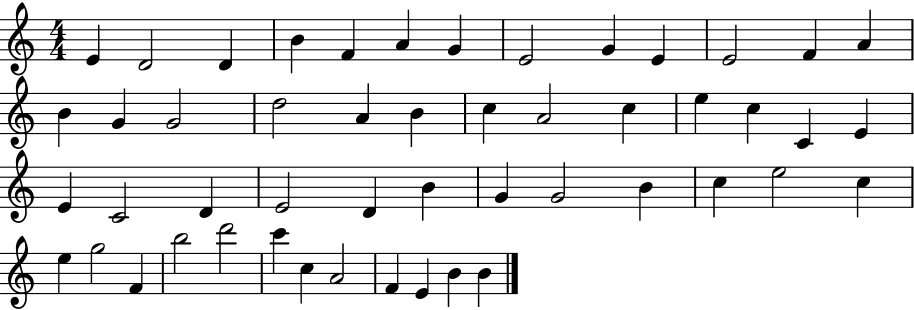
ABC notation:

X:1
T:
M:4/4
L:1/8
K:C
E2 D4 D2 | B2 F2 A2 G2 | E4 G2 E2 | E4 F2 A2 |
B2 G2 G4 | d4 A2 B2 | c2 A4 c2 | e2 c2 C2 E2 |
E2 C4 D2 | E4 D2 B2 | G2 G4 B2 | c2 e4 c2 |
e2 g4 F2 | b4 d'4 | c'2 c2 A4 | F2 E2 B2 B2 |]